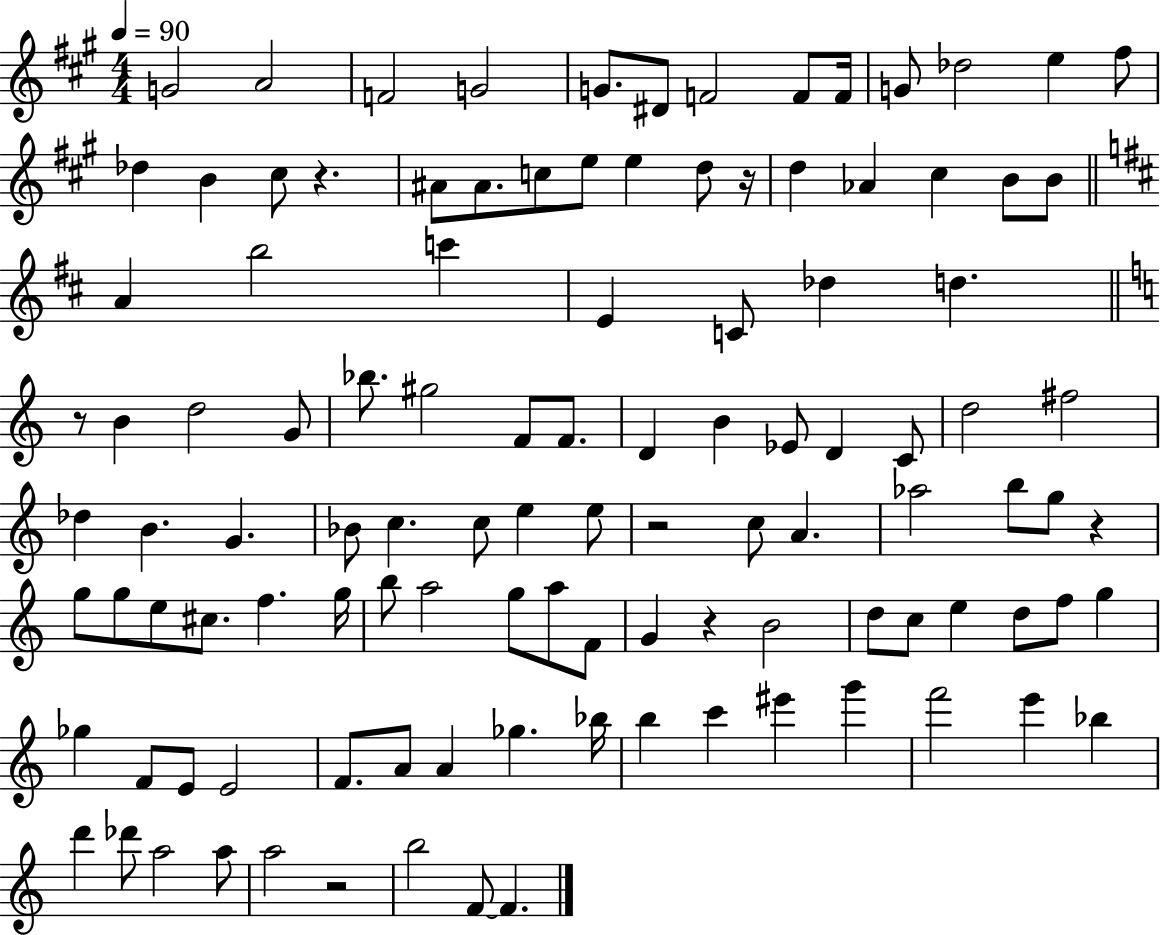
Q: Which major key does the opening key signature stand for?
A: A major